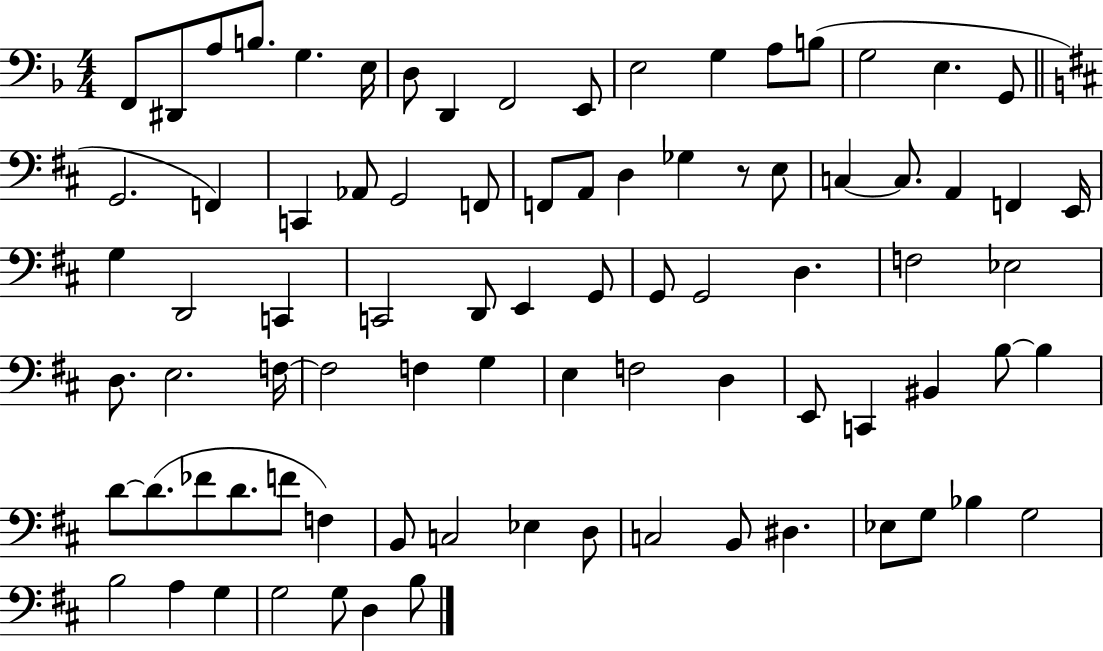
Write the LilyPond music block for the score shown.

{
  \clef bass
  \numericTimeSignature
  \time 4/4
  \key f \major
  f,8 dis,8 a8 b8. g4. e16 | d8 d,4 f,2 e,8 | e2 g4 a8 b8( | g2 e4. g,8 | \break \bar "||" \break \key d \major g,2. f,4) | c,4 aes,8 g,2 f,8 | f,8 a,8 d4 ges4 r8 e8 | c4~ c8. a,4 f,4 e,16 | \break g4 d,2 c,4 | c,2 d,8 e,4 g,8 | g,8 g,2 d4. | f2 ees2 | \break d8. e2. f16~ | f2 f4 g4 | e4 f2 d4 | e,8 c,4 bis,4 b8~ b4 | \break d'8~ d'8.( fes'8 d'8. f'8 f4) | b,8 c2 ees4 d8 | c2 b,8 dis4. | ees8 g8 bes4 g2 | \break b2 a4 g4 | g2 g8 d4 b8 | \bar "|."
}